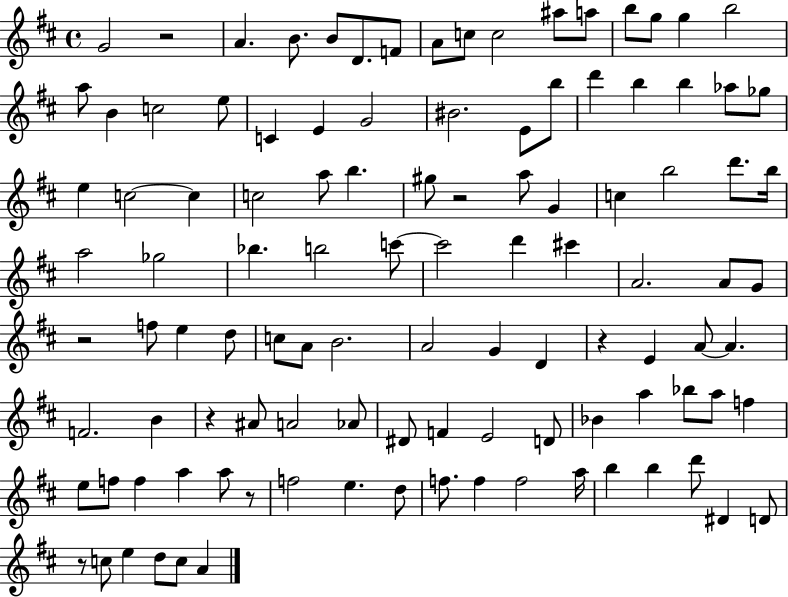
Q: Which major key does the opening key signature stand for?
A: D major